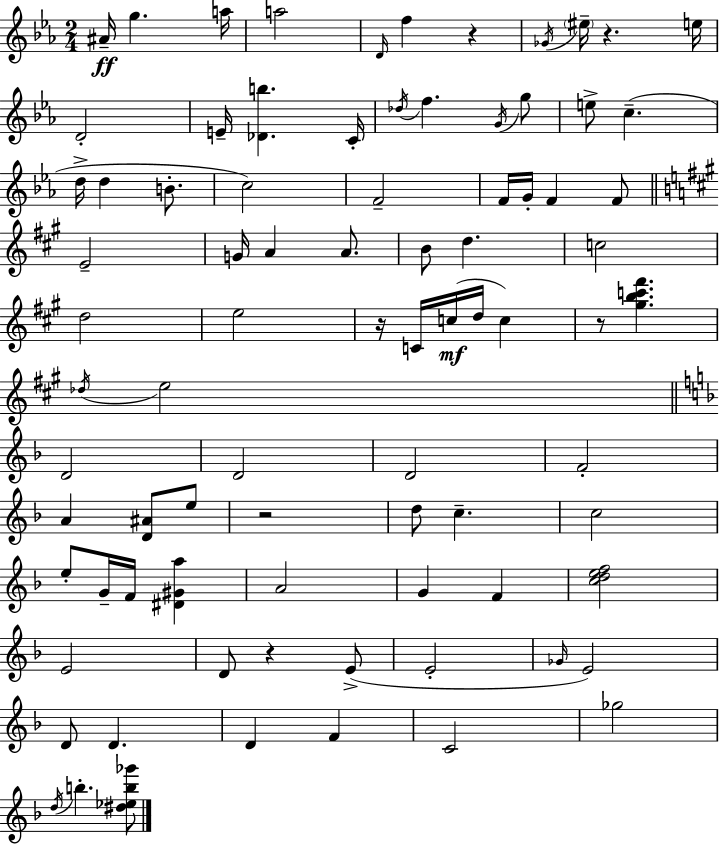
{
  \clef treble
  \numericTimeSignature
  \time 2/4
  \key c \minor
  ais'16--\ff g''4. a''16 | a''2 | \grace { d'16 } f''4 r4 | \acciaccatura { ges'16 } \parenthesize eis''16-- r4. e''16 | \break d'2-. | e'16-- <des' b''>4. c'16-. | \acciaccatura { des''16 } f''4. \acciaccatura { g'16 } g''8 | e''8-> c''4.--( | \break d''16-> d''4 b'8.-. | c''2) | f'2-- | f'16 g'16-. f'4 f'8 | \break \bar "||" \break \key a \major e'2-- | g'16 a'4 a'8. | b'8 d''4. | c''2 | \break d''2 | e''2 | r16 c'16 c''16(\mf d''16 c''4) | r8 <gis'' b'' c''' fis'''>4. | \break \acciaccatura { des''16 } e''2 | \bar "||" \break \key f \major d'2 | d'2 | d'2 | f'2-. | \break a'4 <d' ais'>8 e''8 | r2 | d''8 c''4.-- | c''2 | \break e''8-. g'16-- f'16 <dis' gis' a''>4 | a'2 | g'4 f'4 | <c'' d'' e'' f''>2 | \break e'2 | d'8 r4 e'8->( | e'2-. | \grace { ges'16 }) e'2 | \break d'8 d'4. | d'4 f'4 | c'2 | ges''2 | \break \acciaccatura { d''16 } b''4.-. <dis'' ees'' b'' ges'''>8 | \bar "|."
}